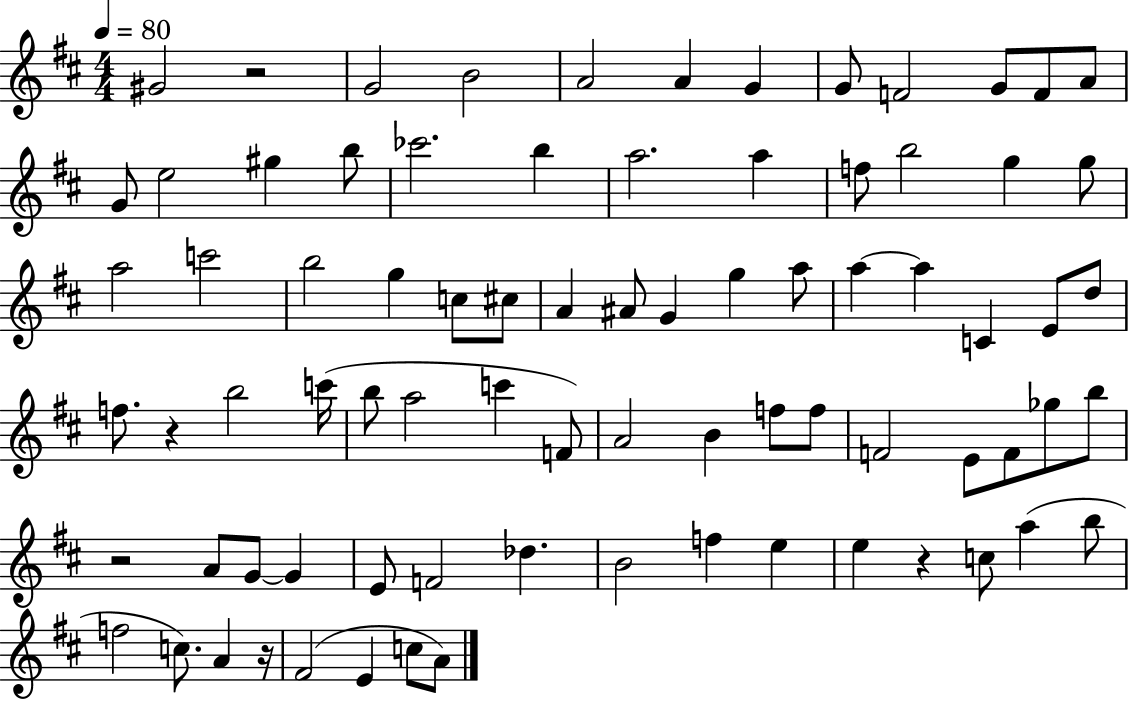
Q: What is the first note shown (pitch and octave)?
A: G#4